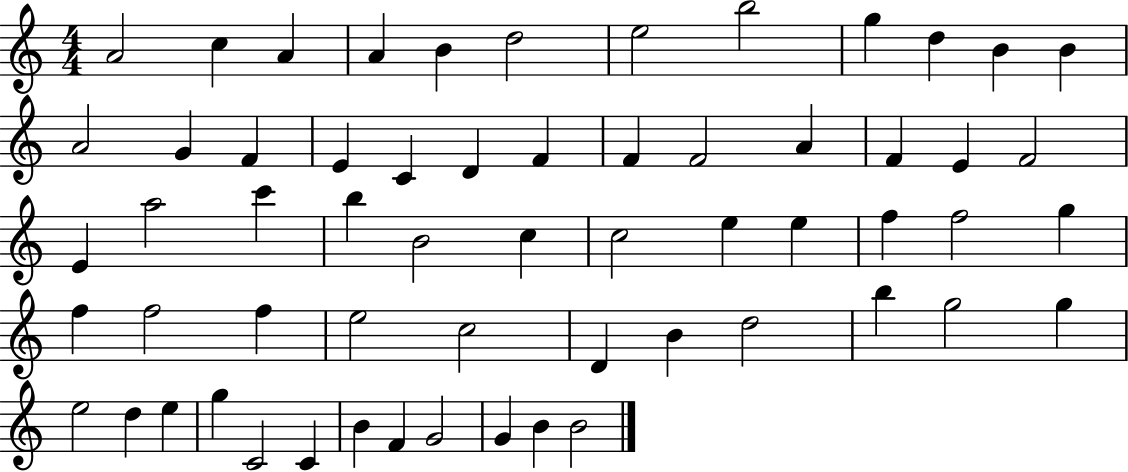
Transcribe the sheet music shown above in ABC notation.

X:1
T:
M:4/4
L:1/8
K:C
A4 c2 A2 | A2 B2 d4 | e4 b4 | g2 d2 B2 B2 |
A4 G2 F2 | E2 C2 D2 F2 | F2 F4 A2 | F2 E2 F4 |
E2 a4 c'2 | b2 B4 c2 | c4 e2 e2 | f2 f4 g2 |
f2 f4 f2 | e4 c4 | D2 B2 d4 | b2 g4 g2 |
e4 d2 e2 | g2 C4 C2 | B2 F2 G4 | G2 B2 B4 |]